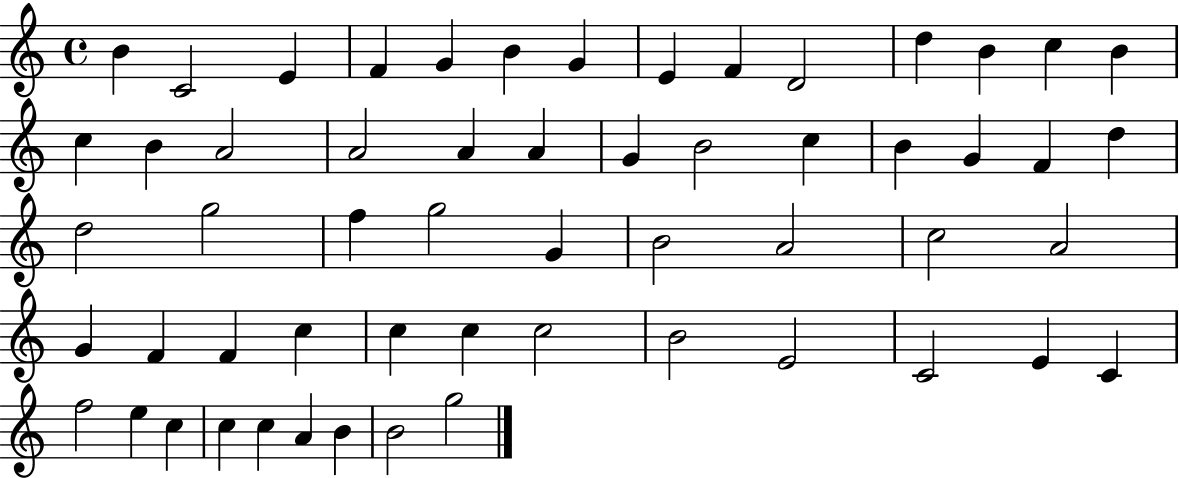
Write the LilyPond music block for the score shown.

{
  \clef treble
  \time 4/4
  \defaultTimeSignature
  \key c \major
  b'4 c'2 e'4 | f'4 g'4 b'4 g'4 | e'4 f'4 d'2 | d''4 b'4 c''4 b'4 | \break c''4 b'4 a'2 | a'2 a'4 a'4 | g'4 b'2 c''4 | b'4 g'4 f'4 d''4 | \break d''2 g''2 | f''4 g''2 g'4 | b'2 a'2 | c''2 a'2 | \break g'4 f'4 f'4 c''4 | c''4 c''4 c''2 | b'2 e'2 | c'2 e'4 c'4 | \break f''2 e''4 c''4 | c''4 c''4 a'4 b'4 | b'2 g''2 | \bar "|."
}